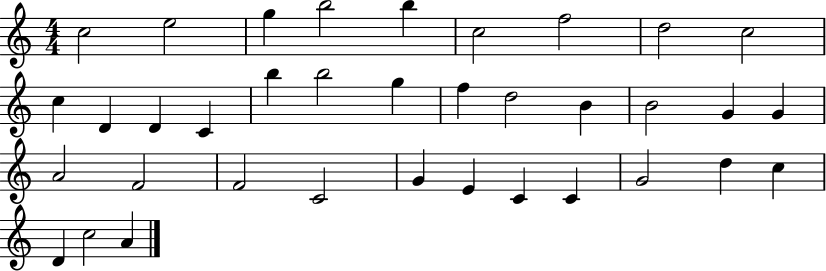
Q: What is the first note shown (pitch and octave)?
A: C5